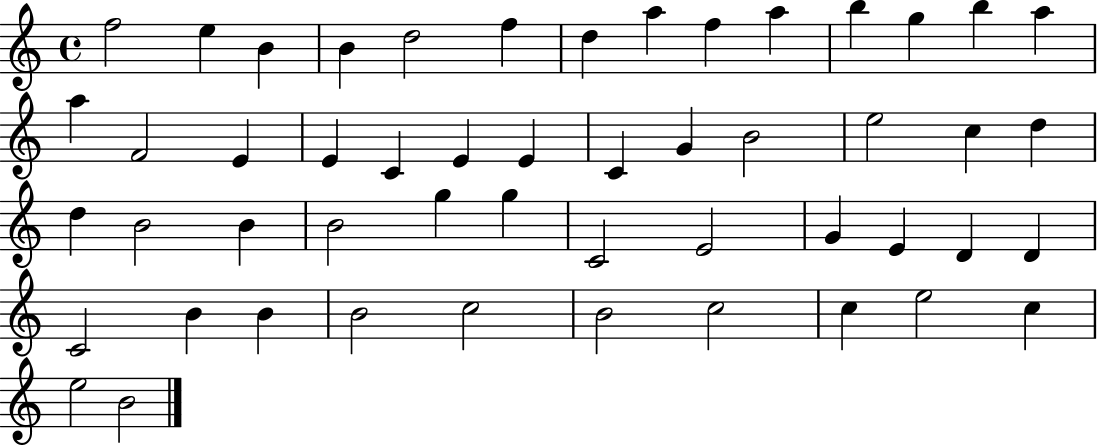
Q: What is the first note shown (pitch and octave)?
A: F5